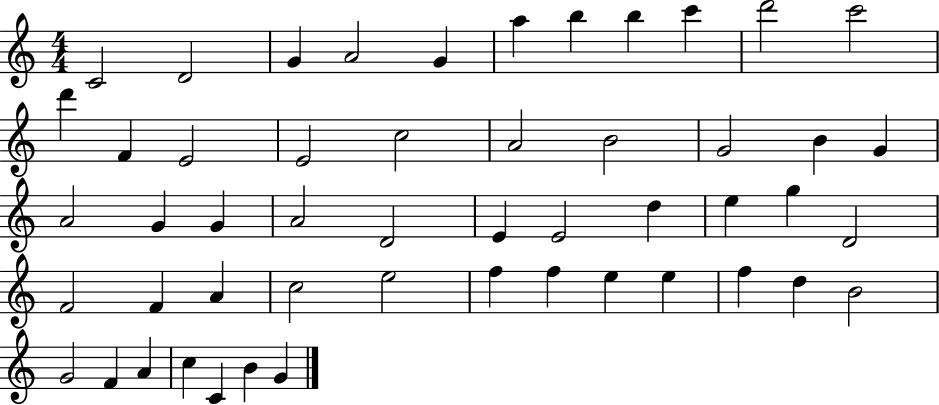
X:1
T:
M:4/4
L:1/8
K:C
C4 D4 | G2 A4 G2 | a2 b2 b2 c'2 | d'4 c'4 |
d'2 F2 E4 | E4 c4 | A4 B4 | G4 B2 G2 |
A4 G2 G2 | A4 D4 | E2 E4 d2 | e2 g2 D4 |
F4 F2 A2 | c4 e4 | f2 f2 e2 e2 | f2 d2 B4 |
G4 F2 A2 | c2 C2 B2 G2 |]